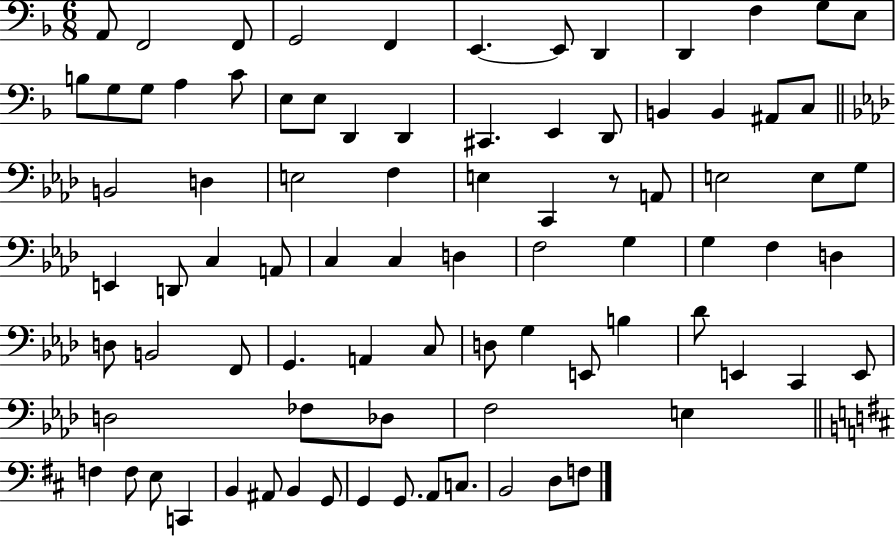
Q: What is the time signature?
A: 6/8